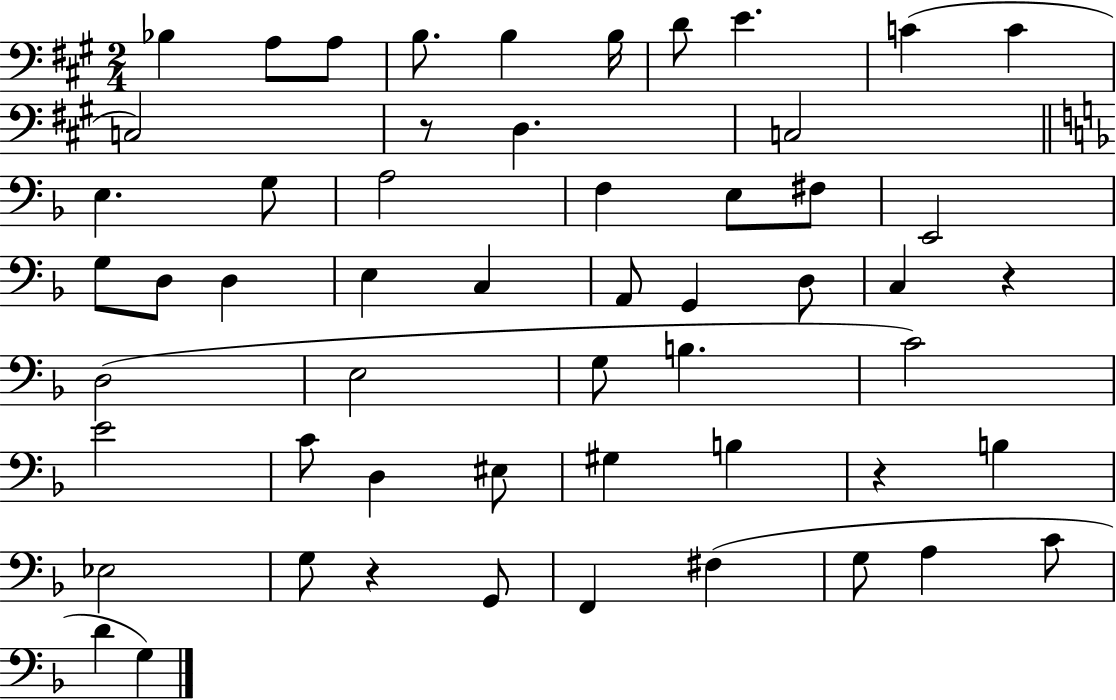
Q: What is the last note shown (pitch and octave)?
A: G3